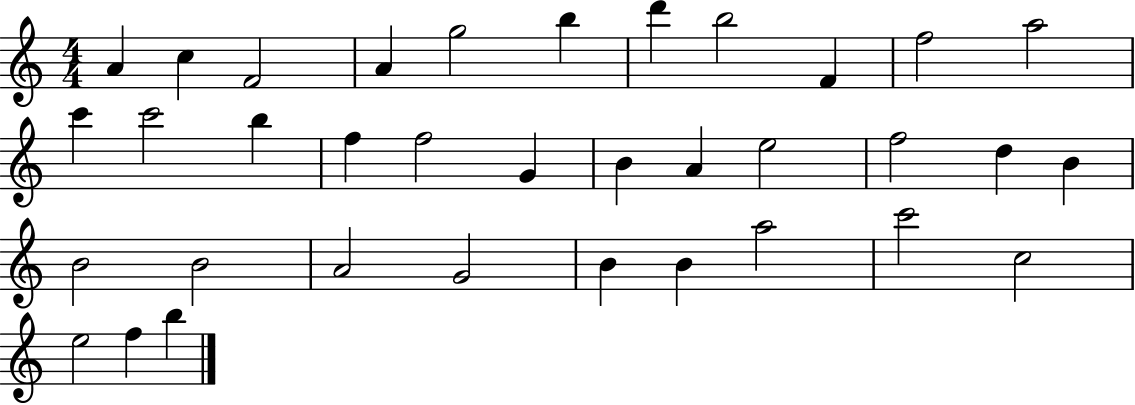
X:1
T:
M:4/4
L:1/8
K:C
A2 c2 F4 | A2 g4 b2 | d'2 b4 F2 | f4 a4 |
c'2 c'4 b2 | f2 f4 G2 | B2 A2 e4 | f4 d2 B2 |
B4 B4 | A4 G4 | B2 B2 a4 | c'4 c4 |
e4 f2 b2 |]